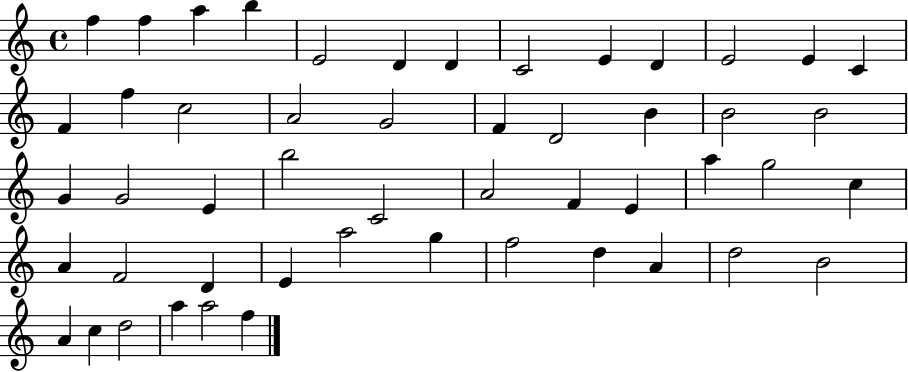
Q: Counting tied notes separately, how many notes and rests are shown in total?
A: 51